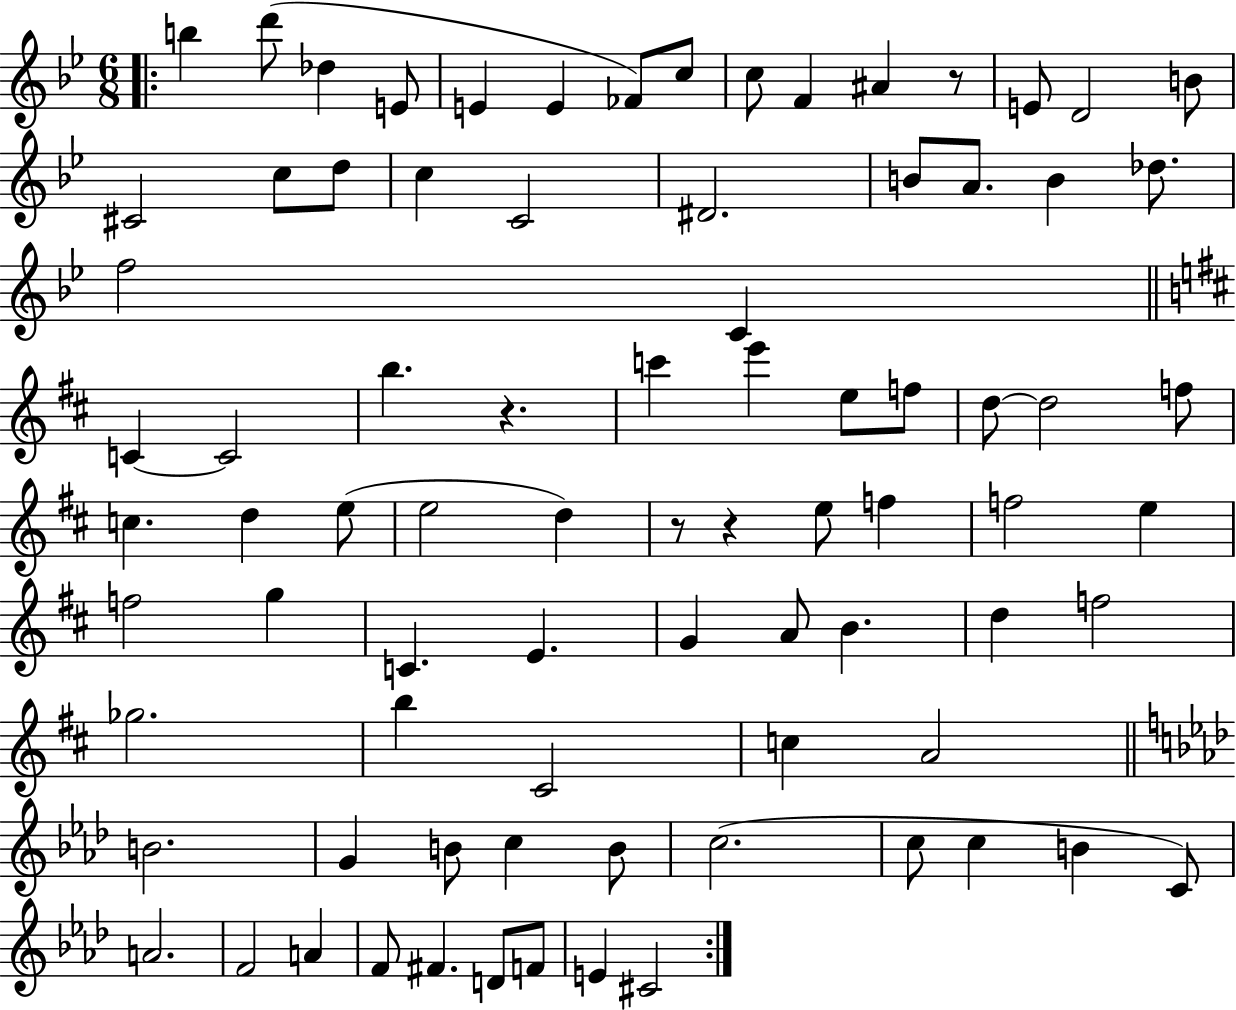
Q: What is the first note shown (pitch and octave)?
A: B5